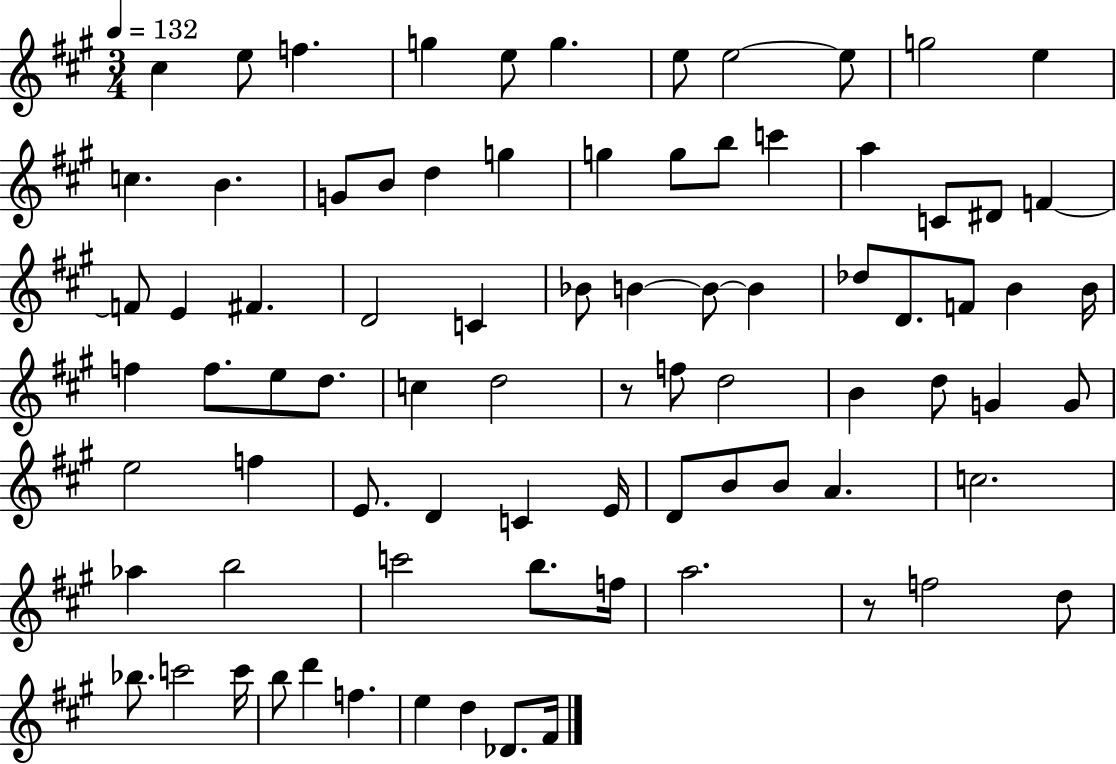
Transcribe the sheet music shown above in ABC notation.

X:1
T:
M:3/4
L:1/8
Q:1/4=132
K:A
c2 e =f3 | =g2 e =g3 | e e4- e | =g4 e2 |
=c3 B3 | =G B d2 =g2 | =g2 =g b =c'2 | a2 =C ^D =F2- |
=F E2 ^F3 | D4 =C2 | _B =B2- =B- =B2 | _d =D3/2 =F B2 B/2 |
=f2 =f3/2 e d3/2 | =c2 d4 | z =f d4 | B2 d =G2 =G |
e4 =f2 | E3/2 D2 =C2 E/2 | D B B A3 | =c6 |
_a2 b4 | =c'4 b3/2 =f/2 | a6 | z =f4 d |
_b3/2 =c'4 =c'/2 | b d'2 =f3 | e2 d2 _D3/2 F/2 |]